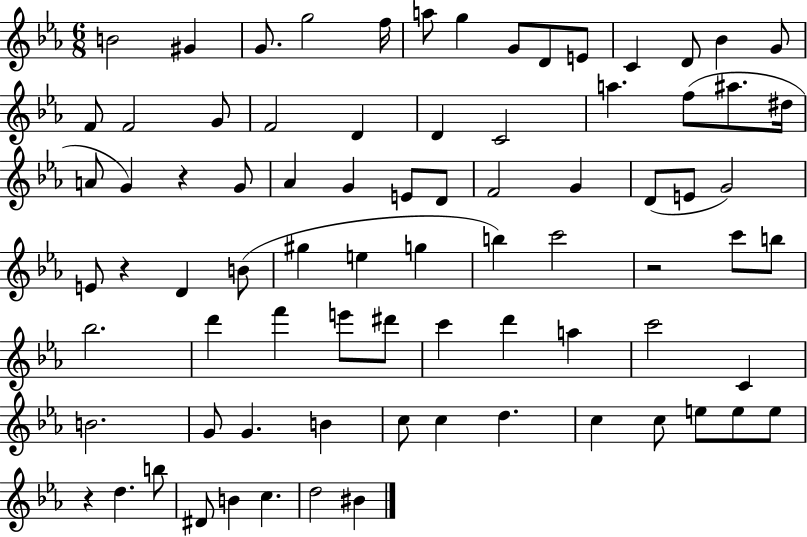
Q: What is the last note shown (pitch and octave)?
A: B#4